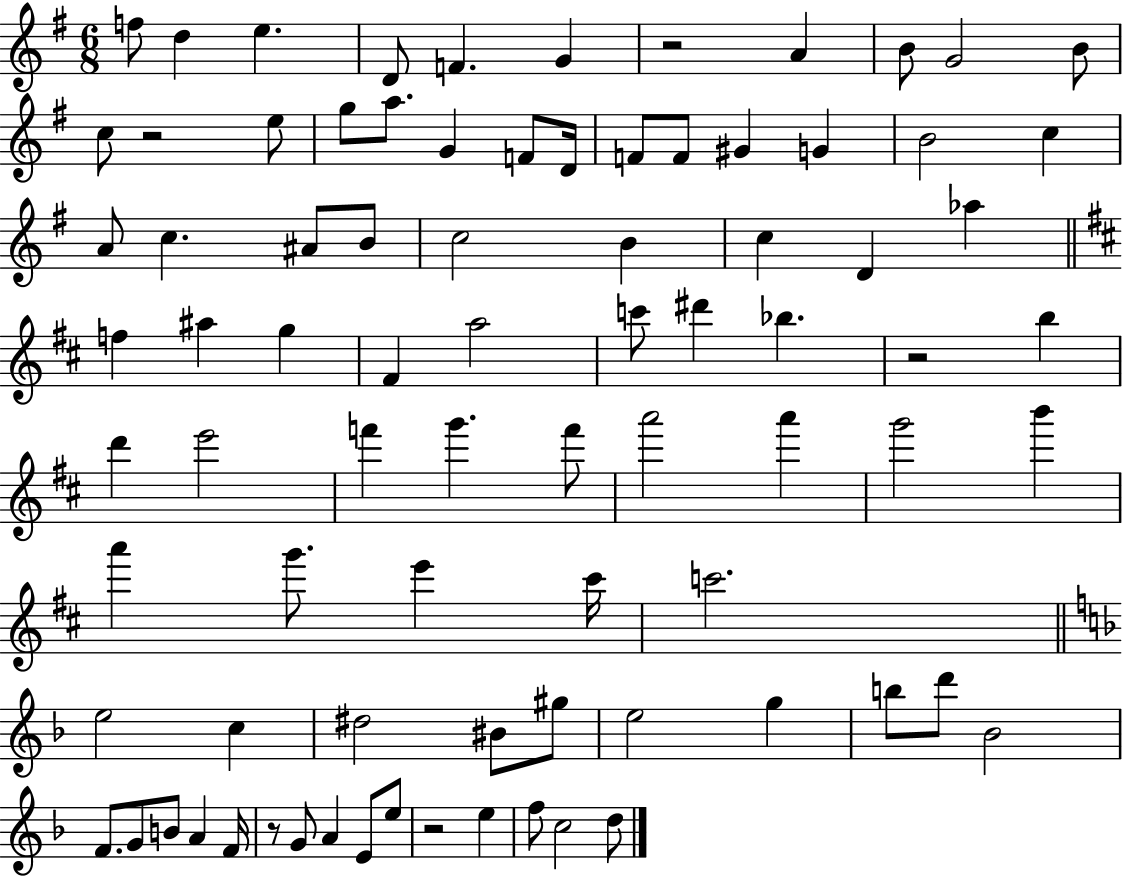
{
  \clef treble
  \numericTimeSignature
  \time 6/8
  \key g \major
  f''8 d''4 e''4. | d'8 f'4. g'4 | r2 a'4 | b'8 g'2 b'8 | \break c''8 r2 e''8 | g''8 a''8. g'4 f'8 d'16 | f'8 f'8 gis'4 g'4 | b'2 c''4 | \break a'8 c''4. ais'8 b'8 | c''2 b'4 | c''4 d'4 aes''4 | \bar "||" \break \key d \major f''4 ais''4 g''4 | fis'4 a''2 | c'''8 dis'''4 bes''4. | r2 b''4 | \break d'''4 e'''2 | f'''4 g'''4. f'''8 | a'''2 a'''4 | g'''2 b'''4 | \break a'''4 g'''8. e'''4 cis'''16 | c'''2. | \bar "||" \break \key d \minor e''2 c''4 | dis''2 bis'8 gis''8 | e''2 g''4 | b''8 d'''8 bes'2 | \break f'8. g'8 b'8 a'4 f'16 | r8 g'8 a'4 e'8 e''8 | r2 e''4 | f''8 c''2 d''8 | \break \bar "|."
}